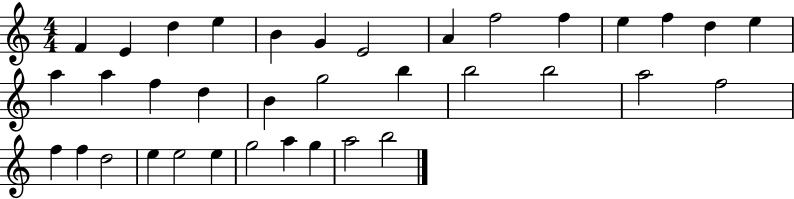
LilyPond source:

{
  \clef treble
  \numericTimeSignature
  \time 4/4
  \key c \major
  f'4 e'4 d''4 e''4 | b'4 g'4 e'2 | a'4 f''2 f''4 | e''4 f''4 d''4 e''4 | \break a''4 a''4 f''4 d''4 | b'4 g''2 b''4 | b''2 b''2 | a''2 f''2 | \break f''4 f''4 d''2 | e''4 e''2 e''4 | g''2 a''4 g''4 | a''2 b''2 | \break \bar "|."
}